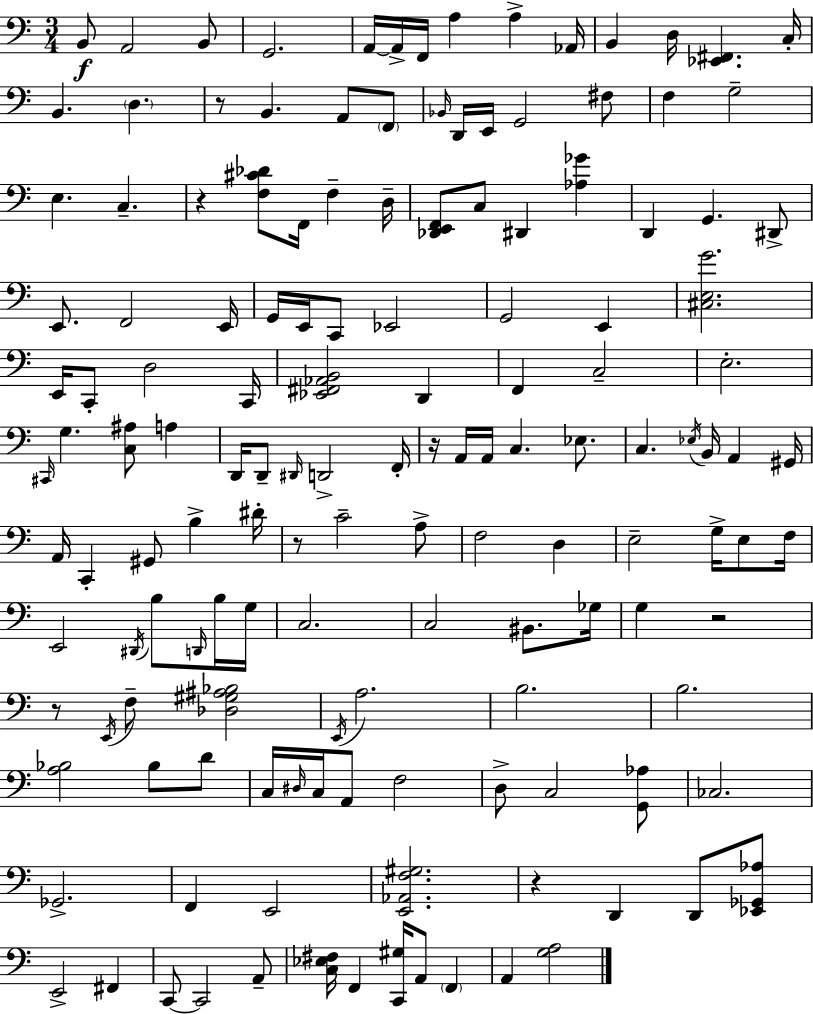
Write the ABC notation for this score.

X:1
T:
M:3/4
L:1/8
K:Am clef=bass
!f!B,, A,,4 B,, | G,,6 | A,,/2- !accent!A,,/2 F,,/2 A,2 !accent!A,2 _A,,/2 | B,,2 D,/2 [_E,,^F,,]3 .C,/2 |
B,,3 D,3 | z B,,3 A,, F,, | {_B,,/2} D,,/2 E,,/2 G,,4 ^F, | F,2 !tenuto!G,4 |
E,3 !tenuto!C,3 | z2 [F,^C_D] F,,/2 !tenuto!F,2 !tenuto!=D,/2 | [_D,,E,,F,,] C, ^D,,2 [_A,_G]2 | D,,2 G,,3 !accent!^D,, |
E,,3/2 F,,4 E,,/2 | G,,/2 E,,/2 C,, _E,,4 | G,,4 E,,2 | [^C,E,G]6 |
E,,/2 .C,, D,4 C,,/2 | [_E,,^F,,_A,,B,,]4 D,,2 | F,,2 !tenuto!C,4 | .E,6 |
{^C,,/2} G,3 [=C,^A,] =A,2 | D,,/2 !tenuto!D,, {^D,,/2} !accent!=D,,4 .F,,/2 | z/2 A,,/2 A,,/2 C,3 _E,3/2 | C,3 {/_E,/2} B,,/2 A,,2 ^G,,/2 |
A,,/2 .C,,2 ^G,, !accent!B,2 .^D/2 | z !tenuto!C4 !accent!A, | F,4 D,2 | !tenuto!E,4 !accent!G,/2 E, F,/2 |
E,,4 {/^D,,/2} B, {=D,,/2} B,/2 G,/2 | C,6 | C,4 ^B,,3/2 _G,/2 | G,2 z4 |
z {/E,,/2} !tenuto!F, [_D,^G,^A,_B,]4 | {/E,,/2} A,6 | B,6 | B,6 |
[A,_B,]4 _B, D | C,/2 {^D,/2} C,/2 A,, F,4 | !accent!D, C,4 [G,,_A,] | _C,6 |
!accent!_G,,6 | F,,2 E,,4 | [E,,_A,,F,^G,]6 | z2 D,,2 D,, [_E,,_G,,_A,] |
!accent!E,,4 ^F,,2 | C,,- C,,4 !tenuto!A,, | [C,_E,^F,]/2 =F,,2 [C,,^G,]/2 A,, =F,,2 | A,,2 [G,A,]4 |]